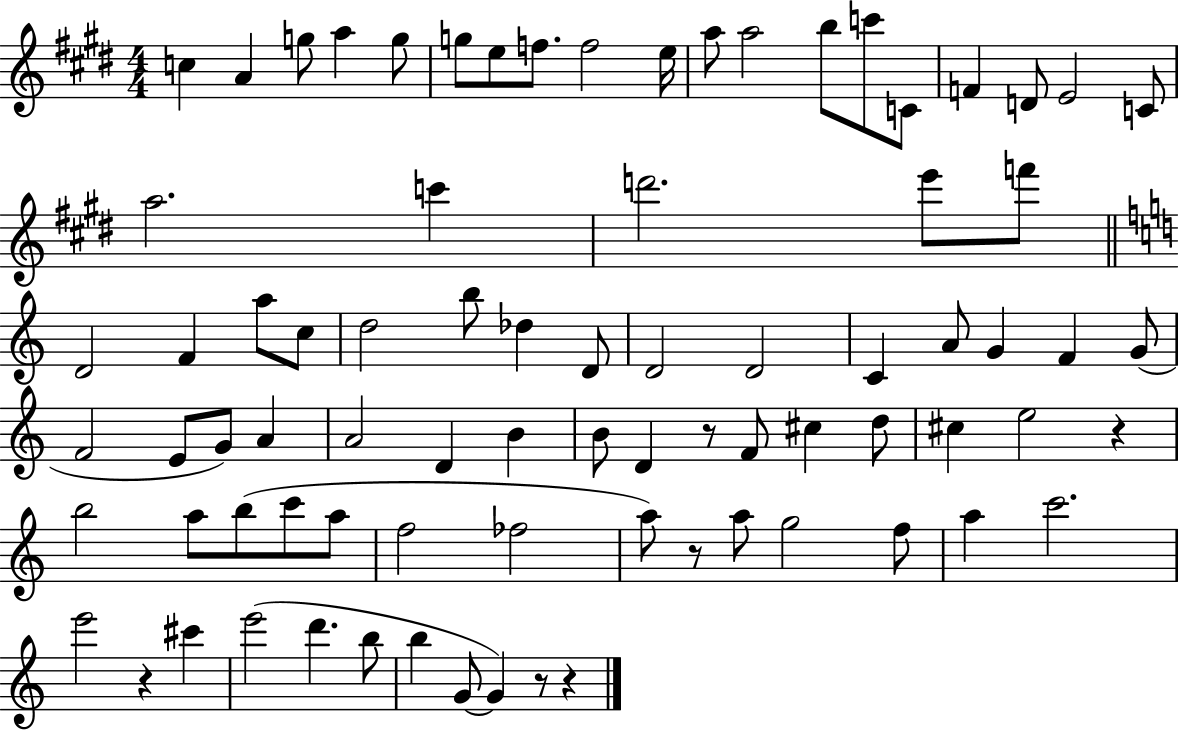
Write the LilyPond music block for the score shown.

{
  \clef treble
  \numericTimeSignature
  \time 4/4
  \key e \major
  c''4 a'4 g''8 a''4 g''8 | g''8 e''8 f''8. f''2 e''16 | a''8 a''2 b''8 c'''8 c'8 | f'4 d'8 e'2 c'8 | \break a''2. c'''4 | d'''2. e'''8 f'''8 | \bar "||" \break \key a \minor d'2 f'4 a''8 c''8 | d''2 b''8 des''4 d'8 | d'2 d'2 | c'4 a'8 g'4 f'4 g'8( | \break f'2 e'8 g'8) a'4 | a'2 d'4 b'4 | b'8 d'4 r8 f'8 cis''4 d''8 | cis''4 e''2 r4 | \break b''2 a''8 b''8( c'''8 a''8 | f''2 fes''2 | a''8) r8 a''8 g''2 f''8 | a''4 c'''2. | \break e'''2 r4 cis'''4 | e'''2( d'''4. b''8 | b''4 g'8~ g'4) r8 r4 | \bar "|."
}